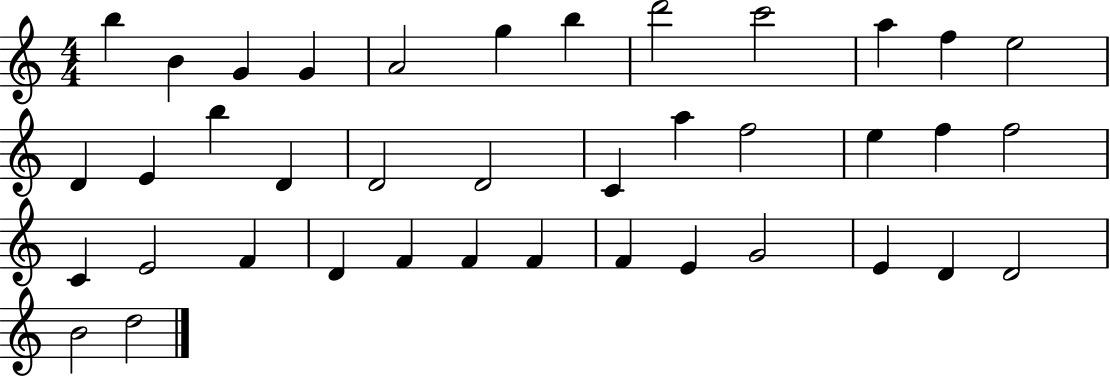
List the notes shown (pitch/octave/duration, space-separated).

B5/q B4/q G4/q G4/q A4/h G5/q B5/q D6/h C6/h A5/q F5/q E5/h D4/q E4/q B5/q D4/q D4/h D4/h C4/q A5/q F5/h E5/q F5/q F5/h C4/q E4/h F4/q D4/q F4/q F4/q F4/q F4/q E4/q G4/h E4/q D4/q D4/h B4/h D5/h